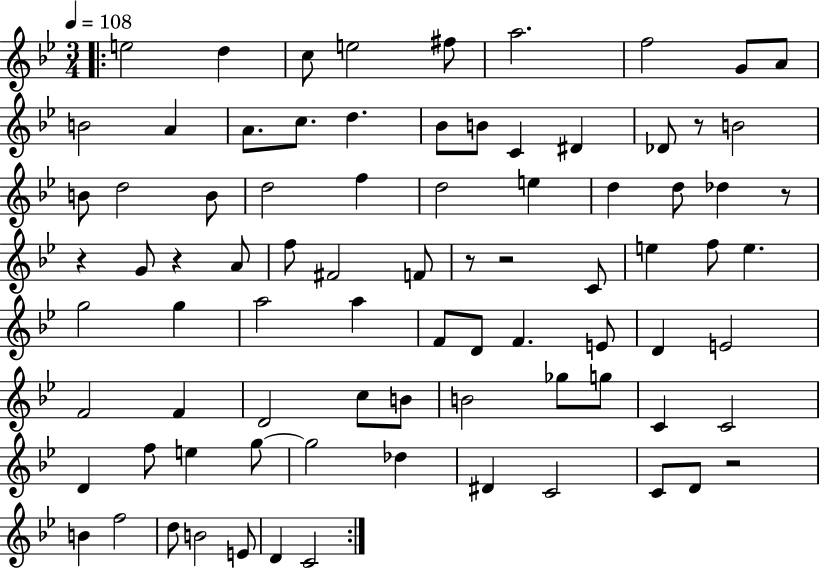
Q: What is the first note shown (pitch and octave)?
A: E5